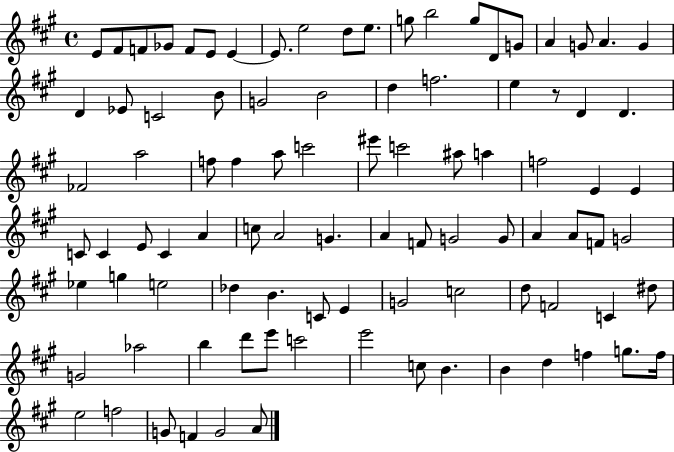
E4/e F#4/e F4/e Gb4/e F4/e E4/e E4/q E4/e. E5/h D5/e E5/e. G5/e B5/h G5/e D4/e G4/e A4/q G4/e A4/q. G4/q D4/q Eb4/e C4/h B4/e G4/h B4/h D5/q F5/h. E5/q R/e D4/q D4/q. Fb4/h A5/h F5/e F5/q A5/e C6/h E#6/e C6/h A#5/e A5/q F5/h E4/q E4/q C4/e C4/q E4/e C4/q A4/q C5/e A4/h G4/q. A4/q F4/e G4/h G4/e A4/q A4/e F4/e G4/h Eb5/q G5/q E5/h Db5/q B4/q. C4/e E4/q G4/h C5/h D5/e F4/h C4/q D#5/e G4/h Ab5/h B5/q D6/e E6/e C6/h E6/h C5/e B4/q. B4/q D5/q F5/q G5/e. F5/s E5/h F5/h G4/e F4/q G4/h A4/e